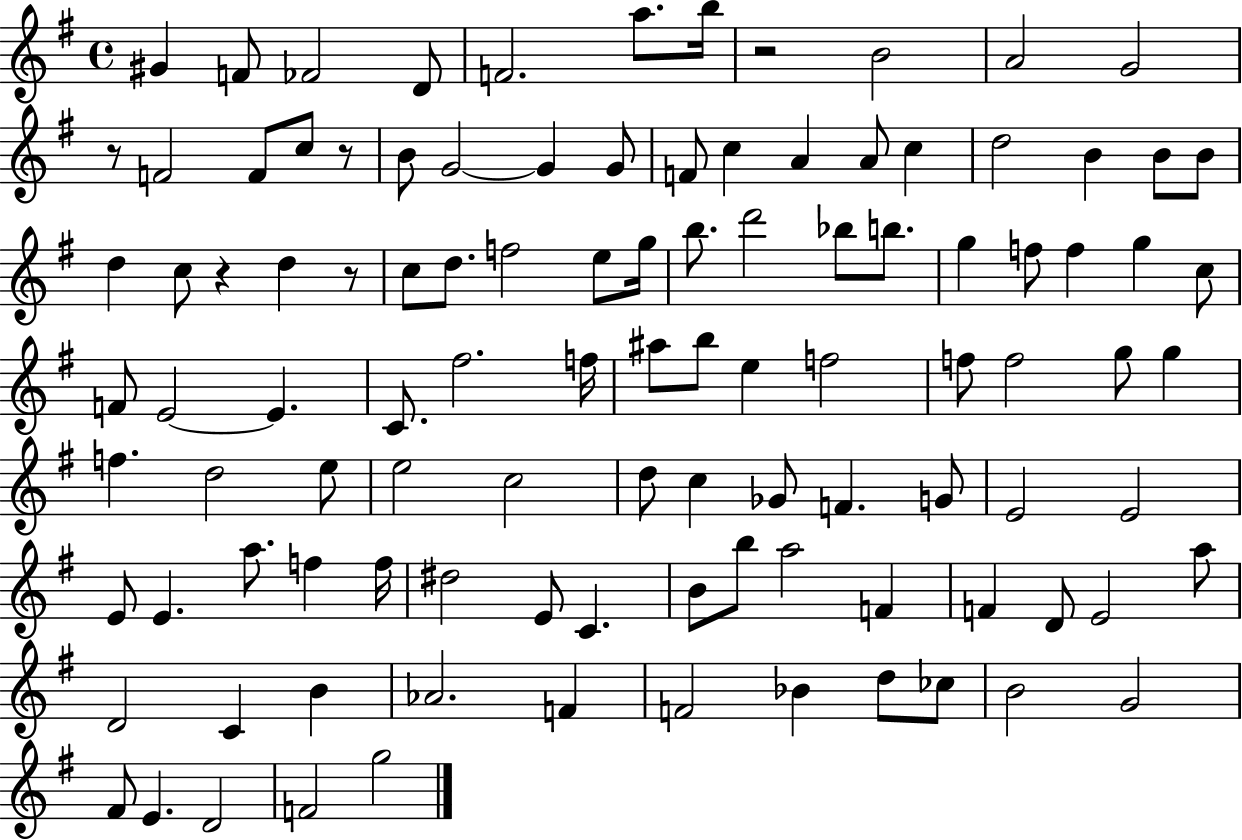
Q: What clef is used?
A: treble